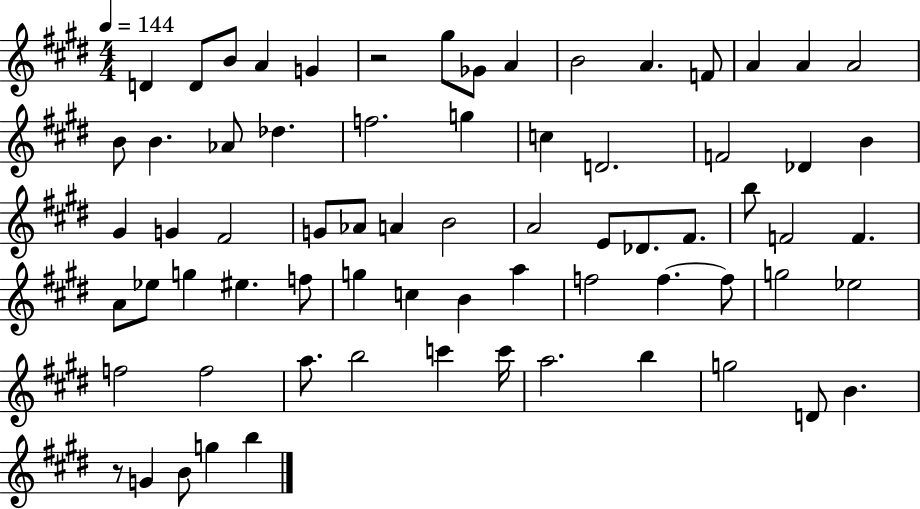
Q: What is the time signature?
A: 4/4